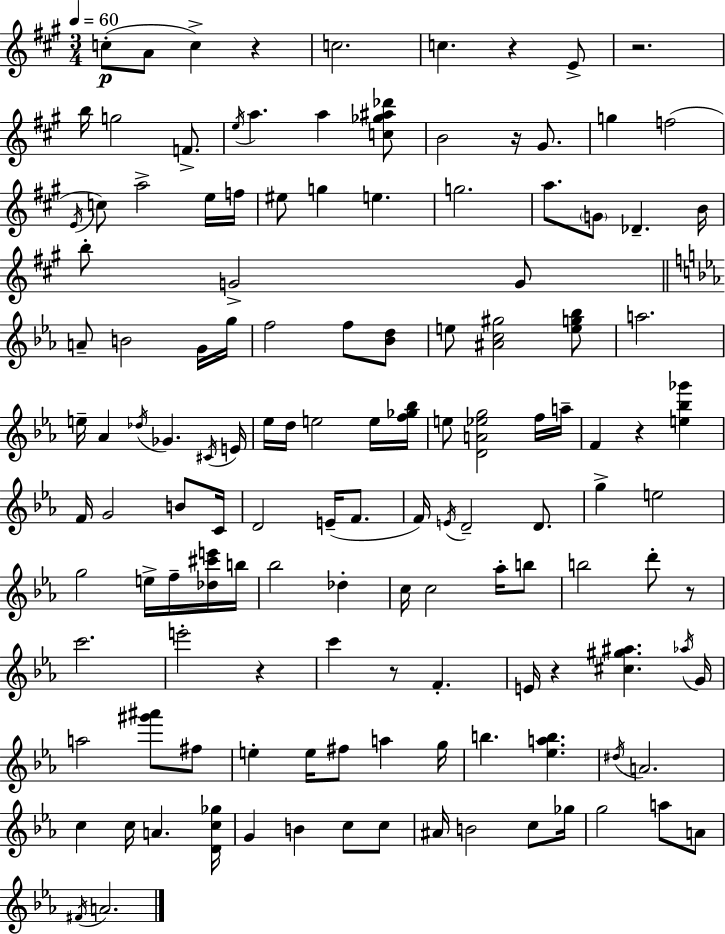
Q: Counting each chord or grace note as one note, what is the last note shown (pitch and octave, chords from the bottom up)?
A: A4